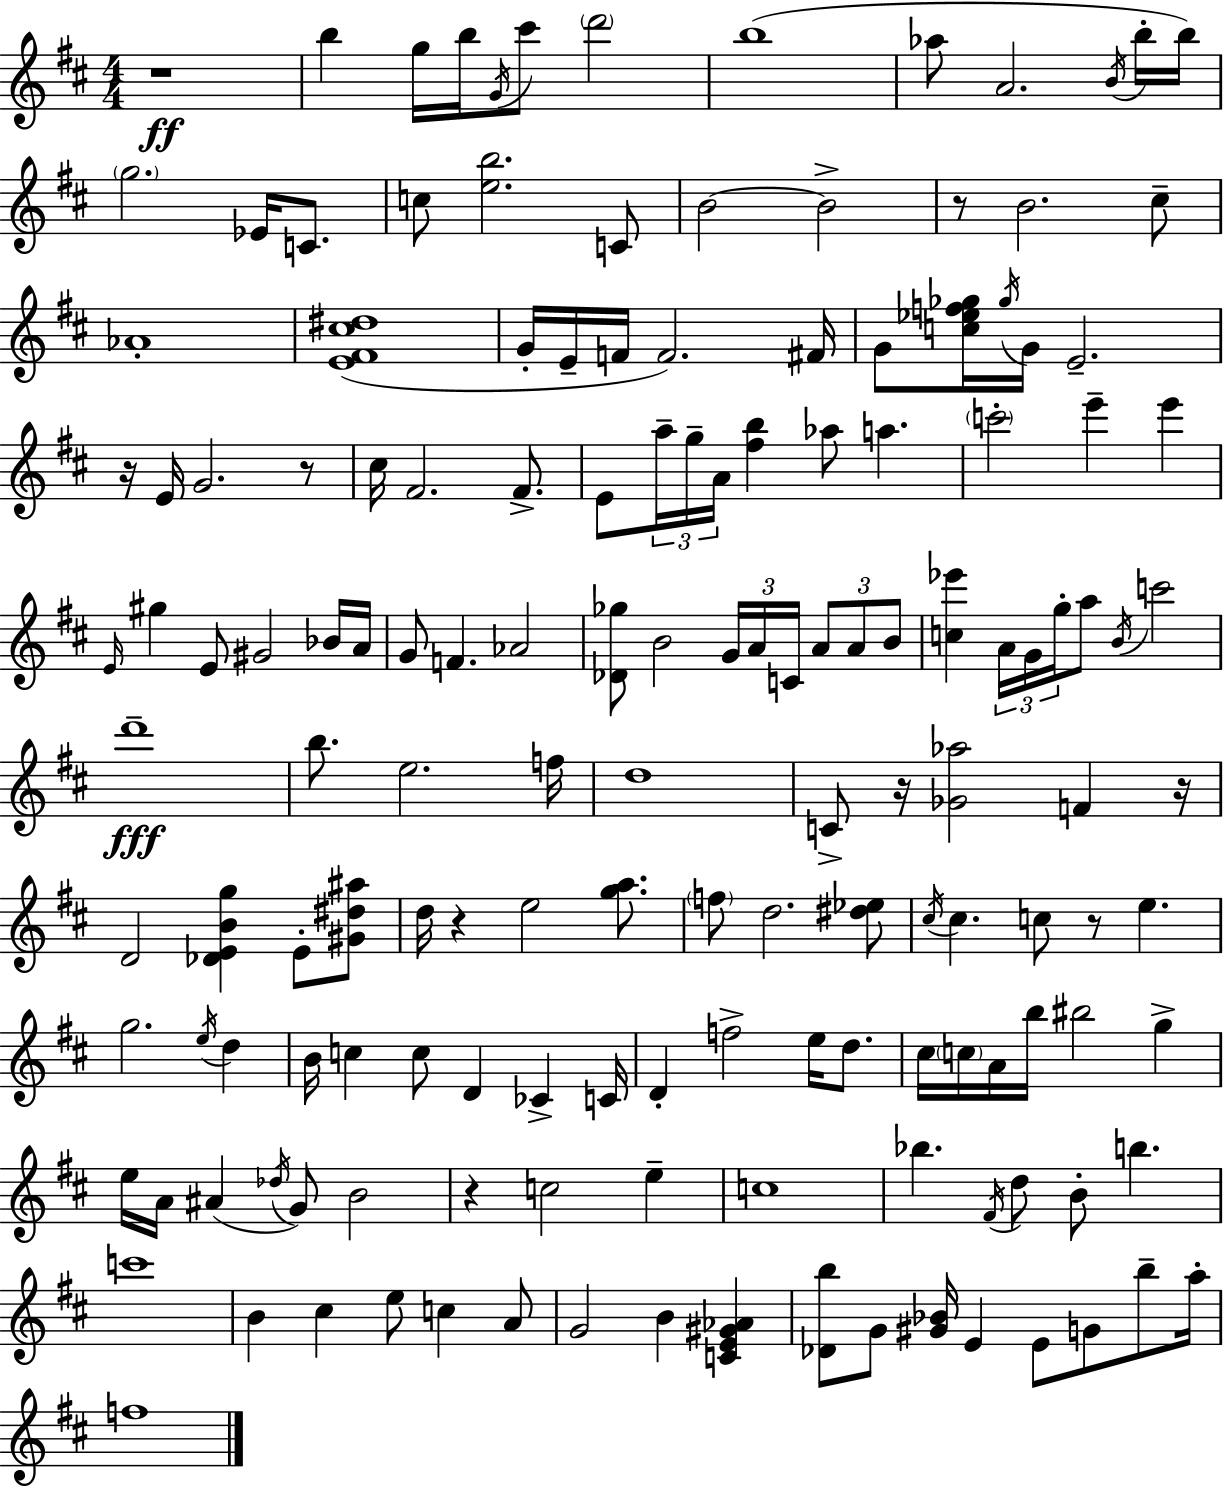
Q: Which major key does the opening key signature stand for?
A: D major